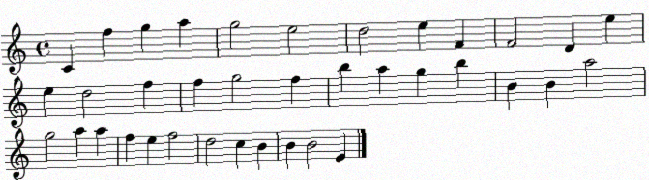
X:1
T:
M:C
L:1/8
K:C
C2 f2 g2 a2 | g4 e4 | d4 e2 F2 | F4 D2 e2 |
e2 d4 f2 | f2 g4 f2 | b2 a2 g2 b2 | B2 B2 a4 |
g4 a2 a2 | f2 e2 f4 | d4 c2 B2 | B2 B4 E2 |]